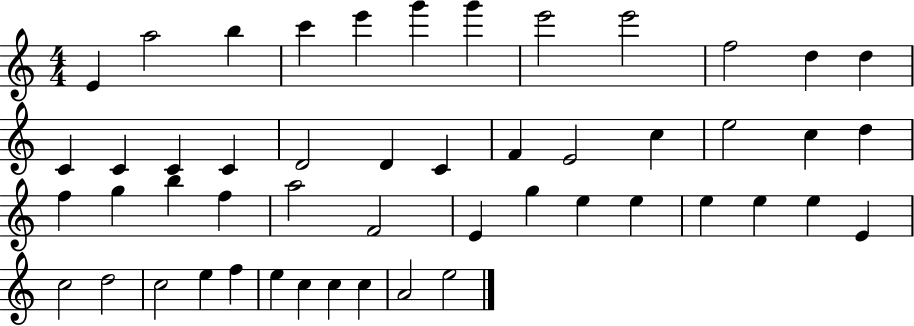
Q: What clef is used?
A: treble